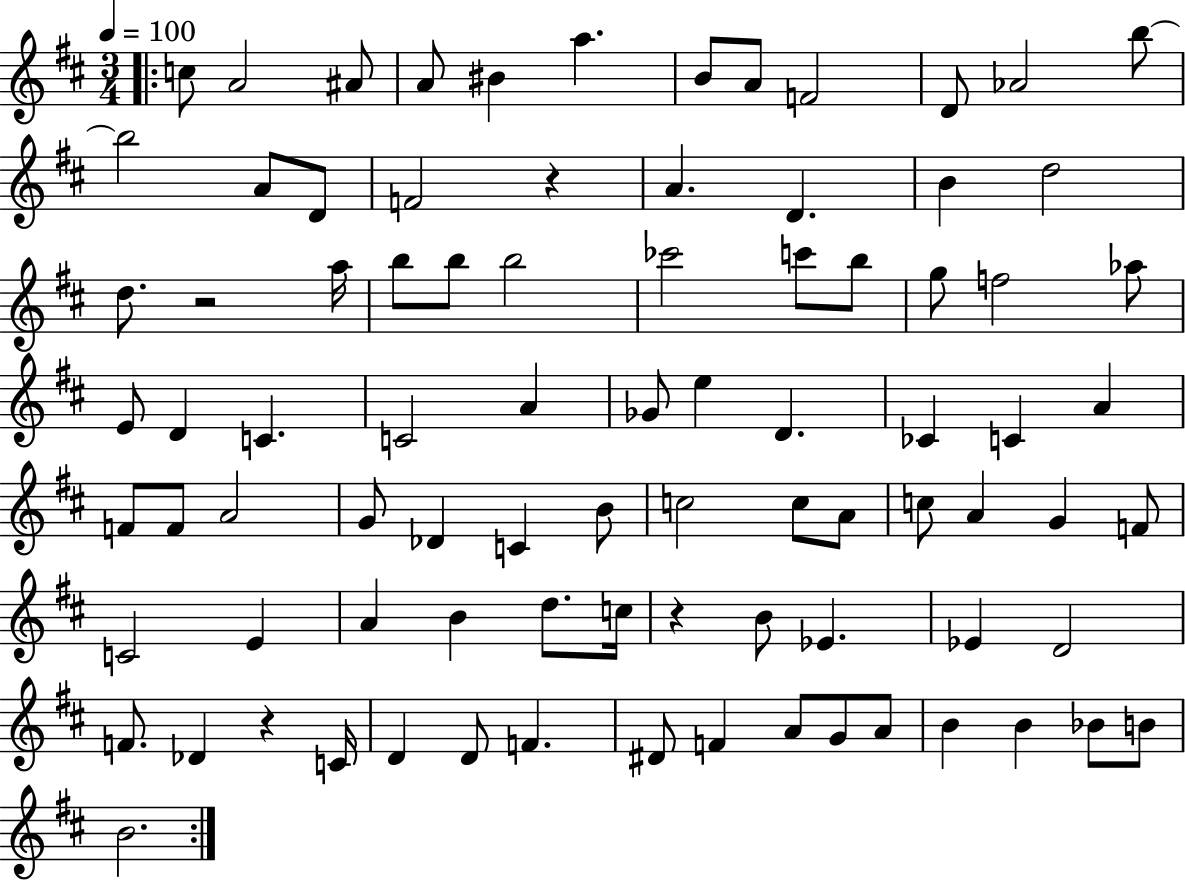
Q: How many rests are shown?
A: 4